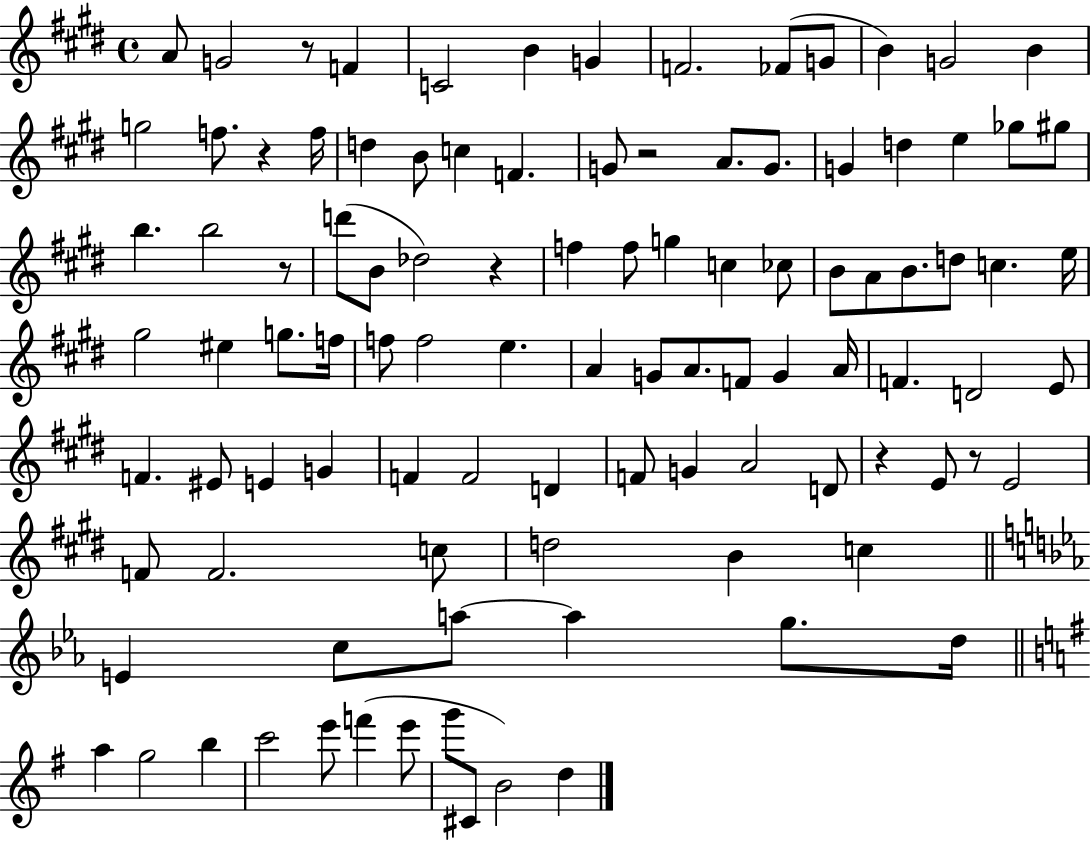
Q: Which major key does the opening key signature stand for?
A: E major